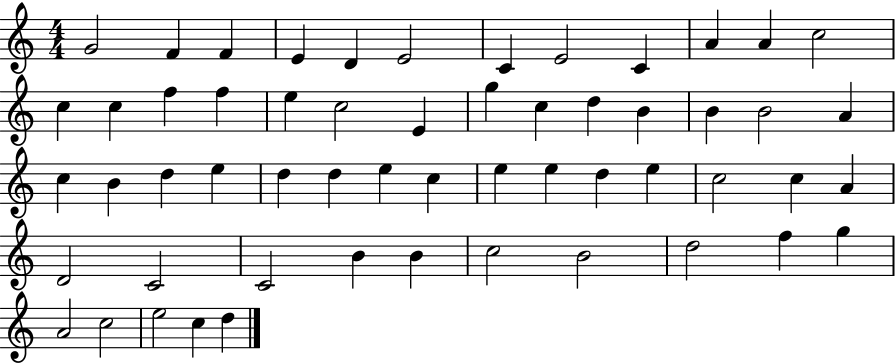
G4/h F4/q F4/q E4/q D4/q E4/h C4/q E4/h C4/q A4/q A4/q C5/h C5/q C5/q F5/q F5/q E5/q C5/h E4/q G5/q C5/q D5/q B4/q B4/q B4/h A4/q C5/q B4/q D5/q E5/q D5/q D5/q E5/q C5/q E5/q E5/q D5/q E5/q C5/h C5/q A4/q D4/h C4/h C4/h B4/q B4/q C5/h B4/h D5/h F5/q G5/q A4/h C5/h E5/h C5/q D5/q